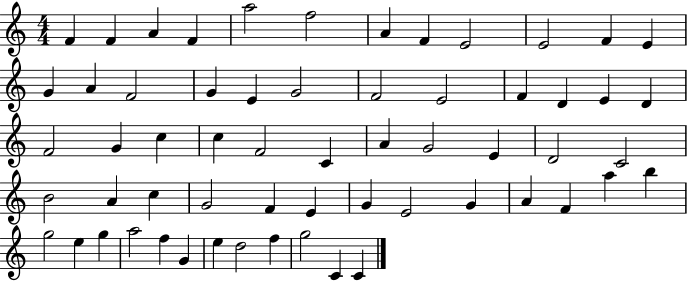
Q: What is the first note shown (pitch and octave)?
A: F4